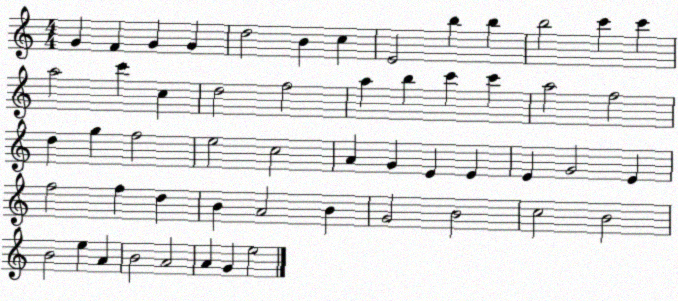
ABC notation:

X:1
T:
M:4/4
L:1/8
K:C
G2 F2 G2 G2 | d4 B2 c2 | E4 b2 b2 | b4 c'2 c'2 |
a4 c'2 c2 | d4 f4 | a2 b2 c'2 c'2 | a4 f4 |
d2 g2 f4 | e4 c4 | A2 G2 E2 E2 | E2 G4 E2 |
f4 f2 d2 | B2 A4 B2 | G4 B4 | c4 B4 |
B4 e2 A2 | B4 A4 | A2 G2 e4 |]